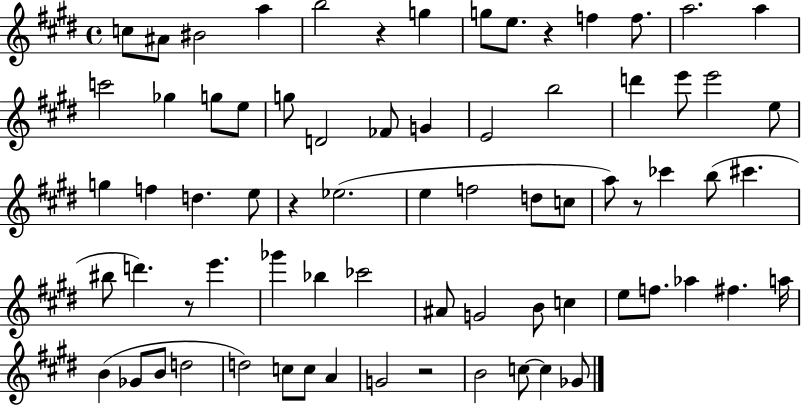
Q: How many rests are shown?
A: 6